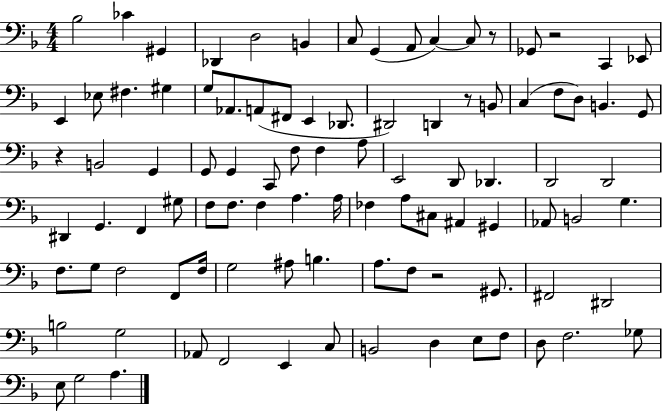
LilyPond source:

{
  \clef bass
  \numericTimeSignature
  \time 4/4
  \key f \major
  bes2 ces'4 gis,4 | des,4 d2 b,4 | c8 g,4( a,8 c4~) c8 r8 | ges,8 r2 c,4 ees,8 | \break e,4 ees8 fis4. gis4 | g8 aes,8. a,8( fis,8 e,4 des,8. | dis,2) d,4 r8 b,8 | c4( f8 d8) b,4. g,8 | \break r4 b,2 g,4 | g,8 g,4 c,8 f8 f4 a8 | e,2 d,8 des,4. | d,2 d,2 | \break dis,4 g,4. f,4 gis8 | f8 f8. f4 a4. a16 | fes4 a8 cis8 ais,4 gis,4 | aes,8 b,2 g4. | \break f8. g8 f2 f,8 f16 | g2 ais8 b4. | a8. f8 r2 gis,8. | fis,2 dis,2 | \break b2 g2 | aes,8 f,2 e,4 c8 | b,2 d4 e8 f8 | d8 f2. ges8 | \break e8 g2 a4. | \bar "|."
}